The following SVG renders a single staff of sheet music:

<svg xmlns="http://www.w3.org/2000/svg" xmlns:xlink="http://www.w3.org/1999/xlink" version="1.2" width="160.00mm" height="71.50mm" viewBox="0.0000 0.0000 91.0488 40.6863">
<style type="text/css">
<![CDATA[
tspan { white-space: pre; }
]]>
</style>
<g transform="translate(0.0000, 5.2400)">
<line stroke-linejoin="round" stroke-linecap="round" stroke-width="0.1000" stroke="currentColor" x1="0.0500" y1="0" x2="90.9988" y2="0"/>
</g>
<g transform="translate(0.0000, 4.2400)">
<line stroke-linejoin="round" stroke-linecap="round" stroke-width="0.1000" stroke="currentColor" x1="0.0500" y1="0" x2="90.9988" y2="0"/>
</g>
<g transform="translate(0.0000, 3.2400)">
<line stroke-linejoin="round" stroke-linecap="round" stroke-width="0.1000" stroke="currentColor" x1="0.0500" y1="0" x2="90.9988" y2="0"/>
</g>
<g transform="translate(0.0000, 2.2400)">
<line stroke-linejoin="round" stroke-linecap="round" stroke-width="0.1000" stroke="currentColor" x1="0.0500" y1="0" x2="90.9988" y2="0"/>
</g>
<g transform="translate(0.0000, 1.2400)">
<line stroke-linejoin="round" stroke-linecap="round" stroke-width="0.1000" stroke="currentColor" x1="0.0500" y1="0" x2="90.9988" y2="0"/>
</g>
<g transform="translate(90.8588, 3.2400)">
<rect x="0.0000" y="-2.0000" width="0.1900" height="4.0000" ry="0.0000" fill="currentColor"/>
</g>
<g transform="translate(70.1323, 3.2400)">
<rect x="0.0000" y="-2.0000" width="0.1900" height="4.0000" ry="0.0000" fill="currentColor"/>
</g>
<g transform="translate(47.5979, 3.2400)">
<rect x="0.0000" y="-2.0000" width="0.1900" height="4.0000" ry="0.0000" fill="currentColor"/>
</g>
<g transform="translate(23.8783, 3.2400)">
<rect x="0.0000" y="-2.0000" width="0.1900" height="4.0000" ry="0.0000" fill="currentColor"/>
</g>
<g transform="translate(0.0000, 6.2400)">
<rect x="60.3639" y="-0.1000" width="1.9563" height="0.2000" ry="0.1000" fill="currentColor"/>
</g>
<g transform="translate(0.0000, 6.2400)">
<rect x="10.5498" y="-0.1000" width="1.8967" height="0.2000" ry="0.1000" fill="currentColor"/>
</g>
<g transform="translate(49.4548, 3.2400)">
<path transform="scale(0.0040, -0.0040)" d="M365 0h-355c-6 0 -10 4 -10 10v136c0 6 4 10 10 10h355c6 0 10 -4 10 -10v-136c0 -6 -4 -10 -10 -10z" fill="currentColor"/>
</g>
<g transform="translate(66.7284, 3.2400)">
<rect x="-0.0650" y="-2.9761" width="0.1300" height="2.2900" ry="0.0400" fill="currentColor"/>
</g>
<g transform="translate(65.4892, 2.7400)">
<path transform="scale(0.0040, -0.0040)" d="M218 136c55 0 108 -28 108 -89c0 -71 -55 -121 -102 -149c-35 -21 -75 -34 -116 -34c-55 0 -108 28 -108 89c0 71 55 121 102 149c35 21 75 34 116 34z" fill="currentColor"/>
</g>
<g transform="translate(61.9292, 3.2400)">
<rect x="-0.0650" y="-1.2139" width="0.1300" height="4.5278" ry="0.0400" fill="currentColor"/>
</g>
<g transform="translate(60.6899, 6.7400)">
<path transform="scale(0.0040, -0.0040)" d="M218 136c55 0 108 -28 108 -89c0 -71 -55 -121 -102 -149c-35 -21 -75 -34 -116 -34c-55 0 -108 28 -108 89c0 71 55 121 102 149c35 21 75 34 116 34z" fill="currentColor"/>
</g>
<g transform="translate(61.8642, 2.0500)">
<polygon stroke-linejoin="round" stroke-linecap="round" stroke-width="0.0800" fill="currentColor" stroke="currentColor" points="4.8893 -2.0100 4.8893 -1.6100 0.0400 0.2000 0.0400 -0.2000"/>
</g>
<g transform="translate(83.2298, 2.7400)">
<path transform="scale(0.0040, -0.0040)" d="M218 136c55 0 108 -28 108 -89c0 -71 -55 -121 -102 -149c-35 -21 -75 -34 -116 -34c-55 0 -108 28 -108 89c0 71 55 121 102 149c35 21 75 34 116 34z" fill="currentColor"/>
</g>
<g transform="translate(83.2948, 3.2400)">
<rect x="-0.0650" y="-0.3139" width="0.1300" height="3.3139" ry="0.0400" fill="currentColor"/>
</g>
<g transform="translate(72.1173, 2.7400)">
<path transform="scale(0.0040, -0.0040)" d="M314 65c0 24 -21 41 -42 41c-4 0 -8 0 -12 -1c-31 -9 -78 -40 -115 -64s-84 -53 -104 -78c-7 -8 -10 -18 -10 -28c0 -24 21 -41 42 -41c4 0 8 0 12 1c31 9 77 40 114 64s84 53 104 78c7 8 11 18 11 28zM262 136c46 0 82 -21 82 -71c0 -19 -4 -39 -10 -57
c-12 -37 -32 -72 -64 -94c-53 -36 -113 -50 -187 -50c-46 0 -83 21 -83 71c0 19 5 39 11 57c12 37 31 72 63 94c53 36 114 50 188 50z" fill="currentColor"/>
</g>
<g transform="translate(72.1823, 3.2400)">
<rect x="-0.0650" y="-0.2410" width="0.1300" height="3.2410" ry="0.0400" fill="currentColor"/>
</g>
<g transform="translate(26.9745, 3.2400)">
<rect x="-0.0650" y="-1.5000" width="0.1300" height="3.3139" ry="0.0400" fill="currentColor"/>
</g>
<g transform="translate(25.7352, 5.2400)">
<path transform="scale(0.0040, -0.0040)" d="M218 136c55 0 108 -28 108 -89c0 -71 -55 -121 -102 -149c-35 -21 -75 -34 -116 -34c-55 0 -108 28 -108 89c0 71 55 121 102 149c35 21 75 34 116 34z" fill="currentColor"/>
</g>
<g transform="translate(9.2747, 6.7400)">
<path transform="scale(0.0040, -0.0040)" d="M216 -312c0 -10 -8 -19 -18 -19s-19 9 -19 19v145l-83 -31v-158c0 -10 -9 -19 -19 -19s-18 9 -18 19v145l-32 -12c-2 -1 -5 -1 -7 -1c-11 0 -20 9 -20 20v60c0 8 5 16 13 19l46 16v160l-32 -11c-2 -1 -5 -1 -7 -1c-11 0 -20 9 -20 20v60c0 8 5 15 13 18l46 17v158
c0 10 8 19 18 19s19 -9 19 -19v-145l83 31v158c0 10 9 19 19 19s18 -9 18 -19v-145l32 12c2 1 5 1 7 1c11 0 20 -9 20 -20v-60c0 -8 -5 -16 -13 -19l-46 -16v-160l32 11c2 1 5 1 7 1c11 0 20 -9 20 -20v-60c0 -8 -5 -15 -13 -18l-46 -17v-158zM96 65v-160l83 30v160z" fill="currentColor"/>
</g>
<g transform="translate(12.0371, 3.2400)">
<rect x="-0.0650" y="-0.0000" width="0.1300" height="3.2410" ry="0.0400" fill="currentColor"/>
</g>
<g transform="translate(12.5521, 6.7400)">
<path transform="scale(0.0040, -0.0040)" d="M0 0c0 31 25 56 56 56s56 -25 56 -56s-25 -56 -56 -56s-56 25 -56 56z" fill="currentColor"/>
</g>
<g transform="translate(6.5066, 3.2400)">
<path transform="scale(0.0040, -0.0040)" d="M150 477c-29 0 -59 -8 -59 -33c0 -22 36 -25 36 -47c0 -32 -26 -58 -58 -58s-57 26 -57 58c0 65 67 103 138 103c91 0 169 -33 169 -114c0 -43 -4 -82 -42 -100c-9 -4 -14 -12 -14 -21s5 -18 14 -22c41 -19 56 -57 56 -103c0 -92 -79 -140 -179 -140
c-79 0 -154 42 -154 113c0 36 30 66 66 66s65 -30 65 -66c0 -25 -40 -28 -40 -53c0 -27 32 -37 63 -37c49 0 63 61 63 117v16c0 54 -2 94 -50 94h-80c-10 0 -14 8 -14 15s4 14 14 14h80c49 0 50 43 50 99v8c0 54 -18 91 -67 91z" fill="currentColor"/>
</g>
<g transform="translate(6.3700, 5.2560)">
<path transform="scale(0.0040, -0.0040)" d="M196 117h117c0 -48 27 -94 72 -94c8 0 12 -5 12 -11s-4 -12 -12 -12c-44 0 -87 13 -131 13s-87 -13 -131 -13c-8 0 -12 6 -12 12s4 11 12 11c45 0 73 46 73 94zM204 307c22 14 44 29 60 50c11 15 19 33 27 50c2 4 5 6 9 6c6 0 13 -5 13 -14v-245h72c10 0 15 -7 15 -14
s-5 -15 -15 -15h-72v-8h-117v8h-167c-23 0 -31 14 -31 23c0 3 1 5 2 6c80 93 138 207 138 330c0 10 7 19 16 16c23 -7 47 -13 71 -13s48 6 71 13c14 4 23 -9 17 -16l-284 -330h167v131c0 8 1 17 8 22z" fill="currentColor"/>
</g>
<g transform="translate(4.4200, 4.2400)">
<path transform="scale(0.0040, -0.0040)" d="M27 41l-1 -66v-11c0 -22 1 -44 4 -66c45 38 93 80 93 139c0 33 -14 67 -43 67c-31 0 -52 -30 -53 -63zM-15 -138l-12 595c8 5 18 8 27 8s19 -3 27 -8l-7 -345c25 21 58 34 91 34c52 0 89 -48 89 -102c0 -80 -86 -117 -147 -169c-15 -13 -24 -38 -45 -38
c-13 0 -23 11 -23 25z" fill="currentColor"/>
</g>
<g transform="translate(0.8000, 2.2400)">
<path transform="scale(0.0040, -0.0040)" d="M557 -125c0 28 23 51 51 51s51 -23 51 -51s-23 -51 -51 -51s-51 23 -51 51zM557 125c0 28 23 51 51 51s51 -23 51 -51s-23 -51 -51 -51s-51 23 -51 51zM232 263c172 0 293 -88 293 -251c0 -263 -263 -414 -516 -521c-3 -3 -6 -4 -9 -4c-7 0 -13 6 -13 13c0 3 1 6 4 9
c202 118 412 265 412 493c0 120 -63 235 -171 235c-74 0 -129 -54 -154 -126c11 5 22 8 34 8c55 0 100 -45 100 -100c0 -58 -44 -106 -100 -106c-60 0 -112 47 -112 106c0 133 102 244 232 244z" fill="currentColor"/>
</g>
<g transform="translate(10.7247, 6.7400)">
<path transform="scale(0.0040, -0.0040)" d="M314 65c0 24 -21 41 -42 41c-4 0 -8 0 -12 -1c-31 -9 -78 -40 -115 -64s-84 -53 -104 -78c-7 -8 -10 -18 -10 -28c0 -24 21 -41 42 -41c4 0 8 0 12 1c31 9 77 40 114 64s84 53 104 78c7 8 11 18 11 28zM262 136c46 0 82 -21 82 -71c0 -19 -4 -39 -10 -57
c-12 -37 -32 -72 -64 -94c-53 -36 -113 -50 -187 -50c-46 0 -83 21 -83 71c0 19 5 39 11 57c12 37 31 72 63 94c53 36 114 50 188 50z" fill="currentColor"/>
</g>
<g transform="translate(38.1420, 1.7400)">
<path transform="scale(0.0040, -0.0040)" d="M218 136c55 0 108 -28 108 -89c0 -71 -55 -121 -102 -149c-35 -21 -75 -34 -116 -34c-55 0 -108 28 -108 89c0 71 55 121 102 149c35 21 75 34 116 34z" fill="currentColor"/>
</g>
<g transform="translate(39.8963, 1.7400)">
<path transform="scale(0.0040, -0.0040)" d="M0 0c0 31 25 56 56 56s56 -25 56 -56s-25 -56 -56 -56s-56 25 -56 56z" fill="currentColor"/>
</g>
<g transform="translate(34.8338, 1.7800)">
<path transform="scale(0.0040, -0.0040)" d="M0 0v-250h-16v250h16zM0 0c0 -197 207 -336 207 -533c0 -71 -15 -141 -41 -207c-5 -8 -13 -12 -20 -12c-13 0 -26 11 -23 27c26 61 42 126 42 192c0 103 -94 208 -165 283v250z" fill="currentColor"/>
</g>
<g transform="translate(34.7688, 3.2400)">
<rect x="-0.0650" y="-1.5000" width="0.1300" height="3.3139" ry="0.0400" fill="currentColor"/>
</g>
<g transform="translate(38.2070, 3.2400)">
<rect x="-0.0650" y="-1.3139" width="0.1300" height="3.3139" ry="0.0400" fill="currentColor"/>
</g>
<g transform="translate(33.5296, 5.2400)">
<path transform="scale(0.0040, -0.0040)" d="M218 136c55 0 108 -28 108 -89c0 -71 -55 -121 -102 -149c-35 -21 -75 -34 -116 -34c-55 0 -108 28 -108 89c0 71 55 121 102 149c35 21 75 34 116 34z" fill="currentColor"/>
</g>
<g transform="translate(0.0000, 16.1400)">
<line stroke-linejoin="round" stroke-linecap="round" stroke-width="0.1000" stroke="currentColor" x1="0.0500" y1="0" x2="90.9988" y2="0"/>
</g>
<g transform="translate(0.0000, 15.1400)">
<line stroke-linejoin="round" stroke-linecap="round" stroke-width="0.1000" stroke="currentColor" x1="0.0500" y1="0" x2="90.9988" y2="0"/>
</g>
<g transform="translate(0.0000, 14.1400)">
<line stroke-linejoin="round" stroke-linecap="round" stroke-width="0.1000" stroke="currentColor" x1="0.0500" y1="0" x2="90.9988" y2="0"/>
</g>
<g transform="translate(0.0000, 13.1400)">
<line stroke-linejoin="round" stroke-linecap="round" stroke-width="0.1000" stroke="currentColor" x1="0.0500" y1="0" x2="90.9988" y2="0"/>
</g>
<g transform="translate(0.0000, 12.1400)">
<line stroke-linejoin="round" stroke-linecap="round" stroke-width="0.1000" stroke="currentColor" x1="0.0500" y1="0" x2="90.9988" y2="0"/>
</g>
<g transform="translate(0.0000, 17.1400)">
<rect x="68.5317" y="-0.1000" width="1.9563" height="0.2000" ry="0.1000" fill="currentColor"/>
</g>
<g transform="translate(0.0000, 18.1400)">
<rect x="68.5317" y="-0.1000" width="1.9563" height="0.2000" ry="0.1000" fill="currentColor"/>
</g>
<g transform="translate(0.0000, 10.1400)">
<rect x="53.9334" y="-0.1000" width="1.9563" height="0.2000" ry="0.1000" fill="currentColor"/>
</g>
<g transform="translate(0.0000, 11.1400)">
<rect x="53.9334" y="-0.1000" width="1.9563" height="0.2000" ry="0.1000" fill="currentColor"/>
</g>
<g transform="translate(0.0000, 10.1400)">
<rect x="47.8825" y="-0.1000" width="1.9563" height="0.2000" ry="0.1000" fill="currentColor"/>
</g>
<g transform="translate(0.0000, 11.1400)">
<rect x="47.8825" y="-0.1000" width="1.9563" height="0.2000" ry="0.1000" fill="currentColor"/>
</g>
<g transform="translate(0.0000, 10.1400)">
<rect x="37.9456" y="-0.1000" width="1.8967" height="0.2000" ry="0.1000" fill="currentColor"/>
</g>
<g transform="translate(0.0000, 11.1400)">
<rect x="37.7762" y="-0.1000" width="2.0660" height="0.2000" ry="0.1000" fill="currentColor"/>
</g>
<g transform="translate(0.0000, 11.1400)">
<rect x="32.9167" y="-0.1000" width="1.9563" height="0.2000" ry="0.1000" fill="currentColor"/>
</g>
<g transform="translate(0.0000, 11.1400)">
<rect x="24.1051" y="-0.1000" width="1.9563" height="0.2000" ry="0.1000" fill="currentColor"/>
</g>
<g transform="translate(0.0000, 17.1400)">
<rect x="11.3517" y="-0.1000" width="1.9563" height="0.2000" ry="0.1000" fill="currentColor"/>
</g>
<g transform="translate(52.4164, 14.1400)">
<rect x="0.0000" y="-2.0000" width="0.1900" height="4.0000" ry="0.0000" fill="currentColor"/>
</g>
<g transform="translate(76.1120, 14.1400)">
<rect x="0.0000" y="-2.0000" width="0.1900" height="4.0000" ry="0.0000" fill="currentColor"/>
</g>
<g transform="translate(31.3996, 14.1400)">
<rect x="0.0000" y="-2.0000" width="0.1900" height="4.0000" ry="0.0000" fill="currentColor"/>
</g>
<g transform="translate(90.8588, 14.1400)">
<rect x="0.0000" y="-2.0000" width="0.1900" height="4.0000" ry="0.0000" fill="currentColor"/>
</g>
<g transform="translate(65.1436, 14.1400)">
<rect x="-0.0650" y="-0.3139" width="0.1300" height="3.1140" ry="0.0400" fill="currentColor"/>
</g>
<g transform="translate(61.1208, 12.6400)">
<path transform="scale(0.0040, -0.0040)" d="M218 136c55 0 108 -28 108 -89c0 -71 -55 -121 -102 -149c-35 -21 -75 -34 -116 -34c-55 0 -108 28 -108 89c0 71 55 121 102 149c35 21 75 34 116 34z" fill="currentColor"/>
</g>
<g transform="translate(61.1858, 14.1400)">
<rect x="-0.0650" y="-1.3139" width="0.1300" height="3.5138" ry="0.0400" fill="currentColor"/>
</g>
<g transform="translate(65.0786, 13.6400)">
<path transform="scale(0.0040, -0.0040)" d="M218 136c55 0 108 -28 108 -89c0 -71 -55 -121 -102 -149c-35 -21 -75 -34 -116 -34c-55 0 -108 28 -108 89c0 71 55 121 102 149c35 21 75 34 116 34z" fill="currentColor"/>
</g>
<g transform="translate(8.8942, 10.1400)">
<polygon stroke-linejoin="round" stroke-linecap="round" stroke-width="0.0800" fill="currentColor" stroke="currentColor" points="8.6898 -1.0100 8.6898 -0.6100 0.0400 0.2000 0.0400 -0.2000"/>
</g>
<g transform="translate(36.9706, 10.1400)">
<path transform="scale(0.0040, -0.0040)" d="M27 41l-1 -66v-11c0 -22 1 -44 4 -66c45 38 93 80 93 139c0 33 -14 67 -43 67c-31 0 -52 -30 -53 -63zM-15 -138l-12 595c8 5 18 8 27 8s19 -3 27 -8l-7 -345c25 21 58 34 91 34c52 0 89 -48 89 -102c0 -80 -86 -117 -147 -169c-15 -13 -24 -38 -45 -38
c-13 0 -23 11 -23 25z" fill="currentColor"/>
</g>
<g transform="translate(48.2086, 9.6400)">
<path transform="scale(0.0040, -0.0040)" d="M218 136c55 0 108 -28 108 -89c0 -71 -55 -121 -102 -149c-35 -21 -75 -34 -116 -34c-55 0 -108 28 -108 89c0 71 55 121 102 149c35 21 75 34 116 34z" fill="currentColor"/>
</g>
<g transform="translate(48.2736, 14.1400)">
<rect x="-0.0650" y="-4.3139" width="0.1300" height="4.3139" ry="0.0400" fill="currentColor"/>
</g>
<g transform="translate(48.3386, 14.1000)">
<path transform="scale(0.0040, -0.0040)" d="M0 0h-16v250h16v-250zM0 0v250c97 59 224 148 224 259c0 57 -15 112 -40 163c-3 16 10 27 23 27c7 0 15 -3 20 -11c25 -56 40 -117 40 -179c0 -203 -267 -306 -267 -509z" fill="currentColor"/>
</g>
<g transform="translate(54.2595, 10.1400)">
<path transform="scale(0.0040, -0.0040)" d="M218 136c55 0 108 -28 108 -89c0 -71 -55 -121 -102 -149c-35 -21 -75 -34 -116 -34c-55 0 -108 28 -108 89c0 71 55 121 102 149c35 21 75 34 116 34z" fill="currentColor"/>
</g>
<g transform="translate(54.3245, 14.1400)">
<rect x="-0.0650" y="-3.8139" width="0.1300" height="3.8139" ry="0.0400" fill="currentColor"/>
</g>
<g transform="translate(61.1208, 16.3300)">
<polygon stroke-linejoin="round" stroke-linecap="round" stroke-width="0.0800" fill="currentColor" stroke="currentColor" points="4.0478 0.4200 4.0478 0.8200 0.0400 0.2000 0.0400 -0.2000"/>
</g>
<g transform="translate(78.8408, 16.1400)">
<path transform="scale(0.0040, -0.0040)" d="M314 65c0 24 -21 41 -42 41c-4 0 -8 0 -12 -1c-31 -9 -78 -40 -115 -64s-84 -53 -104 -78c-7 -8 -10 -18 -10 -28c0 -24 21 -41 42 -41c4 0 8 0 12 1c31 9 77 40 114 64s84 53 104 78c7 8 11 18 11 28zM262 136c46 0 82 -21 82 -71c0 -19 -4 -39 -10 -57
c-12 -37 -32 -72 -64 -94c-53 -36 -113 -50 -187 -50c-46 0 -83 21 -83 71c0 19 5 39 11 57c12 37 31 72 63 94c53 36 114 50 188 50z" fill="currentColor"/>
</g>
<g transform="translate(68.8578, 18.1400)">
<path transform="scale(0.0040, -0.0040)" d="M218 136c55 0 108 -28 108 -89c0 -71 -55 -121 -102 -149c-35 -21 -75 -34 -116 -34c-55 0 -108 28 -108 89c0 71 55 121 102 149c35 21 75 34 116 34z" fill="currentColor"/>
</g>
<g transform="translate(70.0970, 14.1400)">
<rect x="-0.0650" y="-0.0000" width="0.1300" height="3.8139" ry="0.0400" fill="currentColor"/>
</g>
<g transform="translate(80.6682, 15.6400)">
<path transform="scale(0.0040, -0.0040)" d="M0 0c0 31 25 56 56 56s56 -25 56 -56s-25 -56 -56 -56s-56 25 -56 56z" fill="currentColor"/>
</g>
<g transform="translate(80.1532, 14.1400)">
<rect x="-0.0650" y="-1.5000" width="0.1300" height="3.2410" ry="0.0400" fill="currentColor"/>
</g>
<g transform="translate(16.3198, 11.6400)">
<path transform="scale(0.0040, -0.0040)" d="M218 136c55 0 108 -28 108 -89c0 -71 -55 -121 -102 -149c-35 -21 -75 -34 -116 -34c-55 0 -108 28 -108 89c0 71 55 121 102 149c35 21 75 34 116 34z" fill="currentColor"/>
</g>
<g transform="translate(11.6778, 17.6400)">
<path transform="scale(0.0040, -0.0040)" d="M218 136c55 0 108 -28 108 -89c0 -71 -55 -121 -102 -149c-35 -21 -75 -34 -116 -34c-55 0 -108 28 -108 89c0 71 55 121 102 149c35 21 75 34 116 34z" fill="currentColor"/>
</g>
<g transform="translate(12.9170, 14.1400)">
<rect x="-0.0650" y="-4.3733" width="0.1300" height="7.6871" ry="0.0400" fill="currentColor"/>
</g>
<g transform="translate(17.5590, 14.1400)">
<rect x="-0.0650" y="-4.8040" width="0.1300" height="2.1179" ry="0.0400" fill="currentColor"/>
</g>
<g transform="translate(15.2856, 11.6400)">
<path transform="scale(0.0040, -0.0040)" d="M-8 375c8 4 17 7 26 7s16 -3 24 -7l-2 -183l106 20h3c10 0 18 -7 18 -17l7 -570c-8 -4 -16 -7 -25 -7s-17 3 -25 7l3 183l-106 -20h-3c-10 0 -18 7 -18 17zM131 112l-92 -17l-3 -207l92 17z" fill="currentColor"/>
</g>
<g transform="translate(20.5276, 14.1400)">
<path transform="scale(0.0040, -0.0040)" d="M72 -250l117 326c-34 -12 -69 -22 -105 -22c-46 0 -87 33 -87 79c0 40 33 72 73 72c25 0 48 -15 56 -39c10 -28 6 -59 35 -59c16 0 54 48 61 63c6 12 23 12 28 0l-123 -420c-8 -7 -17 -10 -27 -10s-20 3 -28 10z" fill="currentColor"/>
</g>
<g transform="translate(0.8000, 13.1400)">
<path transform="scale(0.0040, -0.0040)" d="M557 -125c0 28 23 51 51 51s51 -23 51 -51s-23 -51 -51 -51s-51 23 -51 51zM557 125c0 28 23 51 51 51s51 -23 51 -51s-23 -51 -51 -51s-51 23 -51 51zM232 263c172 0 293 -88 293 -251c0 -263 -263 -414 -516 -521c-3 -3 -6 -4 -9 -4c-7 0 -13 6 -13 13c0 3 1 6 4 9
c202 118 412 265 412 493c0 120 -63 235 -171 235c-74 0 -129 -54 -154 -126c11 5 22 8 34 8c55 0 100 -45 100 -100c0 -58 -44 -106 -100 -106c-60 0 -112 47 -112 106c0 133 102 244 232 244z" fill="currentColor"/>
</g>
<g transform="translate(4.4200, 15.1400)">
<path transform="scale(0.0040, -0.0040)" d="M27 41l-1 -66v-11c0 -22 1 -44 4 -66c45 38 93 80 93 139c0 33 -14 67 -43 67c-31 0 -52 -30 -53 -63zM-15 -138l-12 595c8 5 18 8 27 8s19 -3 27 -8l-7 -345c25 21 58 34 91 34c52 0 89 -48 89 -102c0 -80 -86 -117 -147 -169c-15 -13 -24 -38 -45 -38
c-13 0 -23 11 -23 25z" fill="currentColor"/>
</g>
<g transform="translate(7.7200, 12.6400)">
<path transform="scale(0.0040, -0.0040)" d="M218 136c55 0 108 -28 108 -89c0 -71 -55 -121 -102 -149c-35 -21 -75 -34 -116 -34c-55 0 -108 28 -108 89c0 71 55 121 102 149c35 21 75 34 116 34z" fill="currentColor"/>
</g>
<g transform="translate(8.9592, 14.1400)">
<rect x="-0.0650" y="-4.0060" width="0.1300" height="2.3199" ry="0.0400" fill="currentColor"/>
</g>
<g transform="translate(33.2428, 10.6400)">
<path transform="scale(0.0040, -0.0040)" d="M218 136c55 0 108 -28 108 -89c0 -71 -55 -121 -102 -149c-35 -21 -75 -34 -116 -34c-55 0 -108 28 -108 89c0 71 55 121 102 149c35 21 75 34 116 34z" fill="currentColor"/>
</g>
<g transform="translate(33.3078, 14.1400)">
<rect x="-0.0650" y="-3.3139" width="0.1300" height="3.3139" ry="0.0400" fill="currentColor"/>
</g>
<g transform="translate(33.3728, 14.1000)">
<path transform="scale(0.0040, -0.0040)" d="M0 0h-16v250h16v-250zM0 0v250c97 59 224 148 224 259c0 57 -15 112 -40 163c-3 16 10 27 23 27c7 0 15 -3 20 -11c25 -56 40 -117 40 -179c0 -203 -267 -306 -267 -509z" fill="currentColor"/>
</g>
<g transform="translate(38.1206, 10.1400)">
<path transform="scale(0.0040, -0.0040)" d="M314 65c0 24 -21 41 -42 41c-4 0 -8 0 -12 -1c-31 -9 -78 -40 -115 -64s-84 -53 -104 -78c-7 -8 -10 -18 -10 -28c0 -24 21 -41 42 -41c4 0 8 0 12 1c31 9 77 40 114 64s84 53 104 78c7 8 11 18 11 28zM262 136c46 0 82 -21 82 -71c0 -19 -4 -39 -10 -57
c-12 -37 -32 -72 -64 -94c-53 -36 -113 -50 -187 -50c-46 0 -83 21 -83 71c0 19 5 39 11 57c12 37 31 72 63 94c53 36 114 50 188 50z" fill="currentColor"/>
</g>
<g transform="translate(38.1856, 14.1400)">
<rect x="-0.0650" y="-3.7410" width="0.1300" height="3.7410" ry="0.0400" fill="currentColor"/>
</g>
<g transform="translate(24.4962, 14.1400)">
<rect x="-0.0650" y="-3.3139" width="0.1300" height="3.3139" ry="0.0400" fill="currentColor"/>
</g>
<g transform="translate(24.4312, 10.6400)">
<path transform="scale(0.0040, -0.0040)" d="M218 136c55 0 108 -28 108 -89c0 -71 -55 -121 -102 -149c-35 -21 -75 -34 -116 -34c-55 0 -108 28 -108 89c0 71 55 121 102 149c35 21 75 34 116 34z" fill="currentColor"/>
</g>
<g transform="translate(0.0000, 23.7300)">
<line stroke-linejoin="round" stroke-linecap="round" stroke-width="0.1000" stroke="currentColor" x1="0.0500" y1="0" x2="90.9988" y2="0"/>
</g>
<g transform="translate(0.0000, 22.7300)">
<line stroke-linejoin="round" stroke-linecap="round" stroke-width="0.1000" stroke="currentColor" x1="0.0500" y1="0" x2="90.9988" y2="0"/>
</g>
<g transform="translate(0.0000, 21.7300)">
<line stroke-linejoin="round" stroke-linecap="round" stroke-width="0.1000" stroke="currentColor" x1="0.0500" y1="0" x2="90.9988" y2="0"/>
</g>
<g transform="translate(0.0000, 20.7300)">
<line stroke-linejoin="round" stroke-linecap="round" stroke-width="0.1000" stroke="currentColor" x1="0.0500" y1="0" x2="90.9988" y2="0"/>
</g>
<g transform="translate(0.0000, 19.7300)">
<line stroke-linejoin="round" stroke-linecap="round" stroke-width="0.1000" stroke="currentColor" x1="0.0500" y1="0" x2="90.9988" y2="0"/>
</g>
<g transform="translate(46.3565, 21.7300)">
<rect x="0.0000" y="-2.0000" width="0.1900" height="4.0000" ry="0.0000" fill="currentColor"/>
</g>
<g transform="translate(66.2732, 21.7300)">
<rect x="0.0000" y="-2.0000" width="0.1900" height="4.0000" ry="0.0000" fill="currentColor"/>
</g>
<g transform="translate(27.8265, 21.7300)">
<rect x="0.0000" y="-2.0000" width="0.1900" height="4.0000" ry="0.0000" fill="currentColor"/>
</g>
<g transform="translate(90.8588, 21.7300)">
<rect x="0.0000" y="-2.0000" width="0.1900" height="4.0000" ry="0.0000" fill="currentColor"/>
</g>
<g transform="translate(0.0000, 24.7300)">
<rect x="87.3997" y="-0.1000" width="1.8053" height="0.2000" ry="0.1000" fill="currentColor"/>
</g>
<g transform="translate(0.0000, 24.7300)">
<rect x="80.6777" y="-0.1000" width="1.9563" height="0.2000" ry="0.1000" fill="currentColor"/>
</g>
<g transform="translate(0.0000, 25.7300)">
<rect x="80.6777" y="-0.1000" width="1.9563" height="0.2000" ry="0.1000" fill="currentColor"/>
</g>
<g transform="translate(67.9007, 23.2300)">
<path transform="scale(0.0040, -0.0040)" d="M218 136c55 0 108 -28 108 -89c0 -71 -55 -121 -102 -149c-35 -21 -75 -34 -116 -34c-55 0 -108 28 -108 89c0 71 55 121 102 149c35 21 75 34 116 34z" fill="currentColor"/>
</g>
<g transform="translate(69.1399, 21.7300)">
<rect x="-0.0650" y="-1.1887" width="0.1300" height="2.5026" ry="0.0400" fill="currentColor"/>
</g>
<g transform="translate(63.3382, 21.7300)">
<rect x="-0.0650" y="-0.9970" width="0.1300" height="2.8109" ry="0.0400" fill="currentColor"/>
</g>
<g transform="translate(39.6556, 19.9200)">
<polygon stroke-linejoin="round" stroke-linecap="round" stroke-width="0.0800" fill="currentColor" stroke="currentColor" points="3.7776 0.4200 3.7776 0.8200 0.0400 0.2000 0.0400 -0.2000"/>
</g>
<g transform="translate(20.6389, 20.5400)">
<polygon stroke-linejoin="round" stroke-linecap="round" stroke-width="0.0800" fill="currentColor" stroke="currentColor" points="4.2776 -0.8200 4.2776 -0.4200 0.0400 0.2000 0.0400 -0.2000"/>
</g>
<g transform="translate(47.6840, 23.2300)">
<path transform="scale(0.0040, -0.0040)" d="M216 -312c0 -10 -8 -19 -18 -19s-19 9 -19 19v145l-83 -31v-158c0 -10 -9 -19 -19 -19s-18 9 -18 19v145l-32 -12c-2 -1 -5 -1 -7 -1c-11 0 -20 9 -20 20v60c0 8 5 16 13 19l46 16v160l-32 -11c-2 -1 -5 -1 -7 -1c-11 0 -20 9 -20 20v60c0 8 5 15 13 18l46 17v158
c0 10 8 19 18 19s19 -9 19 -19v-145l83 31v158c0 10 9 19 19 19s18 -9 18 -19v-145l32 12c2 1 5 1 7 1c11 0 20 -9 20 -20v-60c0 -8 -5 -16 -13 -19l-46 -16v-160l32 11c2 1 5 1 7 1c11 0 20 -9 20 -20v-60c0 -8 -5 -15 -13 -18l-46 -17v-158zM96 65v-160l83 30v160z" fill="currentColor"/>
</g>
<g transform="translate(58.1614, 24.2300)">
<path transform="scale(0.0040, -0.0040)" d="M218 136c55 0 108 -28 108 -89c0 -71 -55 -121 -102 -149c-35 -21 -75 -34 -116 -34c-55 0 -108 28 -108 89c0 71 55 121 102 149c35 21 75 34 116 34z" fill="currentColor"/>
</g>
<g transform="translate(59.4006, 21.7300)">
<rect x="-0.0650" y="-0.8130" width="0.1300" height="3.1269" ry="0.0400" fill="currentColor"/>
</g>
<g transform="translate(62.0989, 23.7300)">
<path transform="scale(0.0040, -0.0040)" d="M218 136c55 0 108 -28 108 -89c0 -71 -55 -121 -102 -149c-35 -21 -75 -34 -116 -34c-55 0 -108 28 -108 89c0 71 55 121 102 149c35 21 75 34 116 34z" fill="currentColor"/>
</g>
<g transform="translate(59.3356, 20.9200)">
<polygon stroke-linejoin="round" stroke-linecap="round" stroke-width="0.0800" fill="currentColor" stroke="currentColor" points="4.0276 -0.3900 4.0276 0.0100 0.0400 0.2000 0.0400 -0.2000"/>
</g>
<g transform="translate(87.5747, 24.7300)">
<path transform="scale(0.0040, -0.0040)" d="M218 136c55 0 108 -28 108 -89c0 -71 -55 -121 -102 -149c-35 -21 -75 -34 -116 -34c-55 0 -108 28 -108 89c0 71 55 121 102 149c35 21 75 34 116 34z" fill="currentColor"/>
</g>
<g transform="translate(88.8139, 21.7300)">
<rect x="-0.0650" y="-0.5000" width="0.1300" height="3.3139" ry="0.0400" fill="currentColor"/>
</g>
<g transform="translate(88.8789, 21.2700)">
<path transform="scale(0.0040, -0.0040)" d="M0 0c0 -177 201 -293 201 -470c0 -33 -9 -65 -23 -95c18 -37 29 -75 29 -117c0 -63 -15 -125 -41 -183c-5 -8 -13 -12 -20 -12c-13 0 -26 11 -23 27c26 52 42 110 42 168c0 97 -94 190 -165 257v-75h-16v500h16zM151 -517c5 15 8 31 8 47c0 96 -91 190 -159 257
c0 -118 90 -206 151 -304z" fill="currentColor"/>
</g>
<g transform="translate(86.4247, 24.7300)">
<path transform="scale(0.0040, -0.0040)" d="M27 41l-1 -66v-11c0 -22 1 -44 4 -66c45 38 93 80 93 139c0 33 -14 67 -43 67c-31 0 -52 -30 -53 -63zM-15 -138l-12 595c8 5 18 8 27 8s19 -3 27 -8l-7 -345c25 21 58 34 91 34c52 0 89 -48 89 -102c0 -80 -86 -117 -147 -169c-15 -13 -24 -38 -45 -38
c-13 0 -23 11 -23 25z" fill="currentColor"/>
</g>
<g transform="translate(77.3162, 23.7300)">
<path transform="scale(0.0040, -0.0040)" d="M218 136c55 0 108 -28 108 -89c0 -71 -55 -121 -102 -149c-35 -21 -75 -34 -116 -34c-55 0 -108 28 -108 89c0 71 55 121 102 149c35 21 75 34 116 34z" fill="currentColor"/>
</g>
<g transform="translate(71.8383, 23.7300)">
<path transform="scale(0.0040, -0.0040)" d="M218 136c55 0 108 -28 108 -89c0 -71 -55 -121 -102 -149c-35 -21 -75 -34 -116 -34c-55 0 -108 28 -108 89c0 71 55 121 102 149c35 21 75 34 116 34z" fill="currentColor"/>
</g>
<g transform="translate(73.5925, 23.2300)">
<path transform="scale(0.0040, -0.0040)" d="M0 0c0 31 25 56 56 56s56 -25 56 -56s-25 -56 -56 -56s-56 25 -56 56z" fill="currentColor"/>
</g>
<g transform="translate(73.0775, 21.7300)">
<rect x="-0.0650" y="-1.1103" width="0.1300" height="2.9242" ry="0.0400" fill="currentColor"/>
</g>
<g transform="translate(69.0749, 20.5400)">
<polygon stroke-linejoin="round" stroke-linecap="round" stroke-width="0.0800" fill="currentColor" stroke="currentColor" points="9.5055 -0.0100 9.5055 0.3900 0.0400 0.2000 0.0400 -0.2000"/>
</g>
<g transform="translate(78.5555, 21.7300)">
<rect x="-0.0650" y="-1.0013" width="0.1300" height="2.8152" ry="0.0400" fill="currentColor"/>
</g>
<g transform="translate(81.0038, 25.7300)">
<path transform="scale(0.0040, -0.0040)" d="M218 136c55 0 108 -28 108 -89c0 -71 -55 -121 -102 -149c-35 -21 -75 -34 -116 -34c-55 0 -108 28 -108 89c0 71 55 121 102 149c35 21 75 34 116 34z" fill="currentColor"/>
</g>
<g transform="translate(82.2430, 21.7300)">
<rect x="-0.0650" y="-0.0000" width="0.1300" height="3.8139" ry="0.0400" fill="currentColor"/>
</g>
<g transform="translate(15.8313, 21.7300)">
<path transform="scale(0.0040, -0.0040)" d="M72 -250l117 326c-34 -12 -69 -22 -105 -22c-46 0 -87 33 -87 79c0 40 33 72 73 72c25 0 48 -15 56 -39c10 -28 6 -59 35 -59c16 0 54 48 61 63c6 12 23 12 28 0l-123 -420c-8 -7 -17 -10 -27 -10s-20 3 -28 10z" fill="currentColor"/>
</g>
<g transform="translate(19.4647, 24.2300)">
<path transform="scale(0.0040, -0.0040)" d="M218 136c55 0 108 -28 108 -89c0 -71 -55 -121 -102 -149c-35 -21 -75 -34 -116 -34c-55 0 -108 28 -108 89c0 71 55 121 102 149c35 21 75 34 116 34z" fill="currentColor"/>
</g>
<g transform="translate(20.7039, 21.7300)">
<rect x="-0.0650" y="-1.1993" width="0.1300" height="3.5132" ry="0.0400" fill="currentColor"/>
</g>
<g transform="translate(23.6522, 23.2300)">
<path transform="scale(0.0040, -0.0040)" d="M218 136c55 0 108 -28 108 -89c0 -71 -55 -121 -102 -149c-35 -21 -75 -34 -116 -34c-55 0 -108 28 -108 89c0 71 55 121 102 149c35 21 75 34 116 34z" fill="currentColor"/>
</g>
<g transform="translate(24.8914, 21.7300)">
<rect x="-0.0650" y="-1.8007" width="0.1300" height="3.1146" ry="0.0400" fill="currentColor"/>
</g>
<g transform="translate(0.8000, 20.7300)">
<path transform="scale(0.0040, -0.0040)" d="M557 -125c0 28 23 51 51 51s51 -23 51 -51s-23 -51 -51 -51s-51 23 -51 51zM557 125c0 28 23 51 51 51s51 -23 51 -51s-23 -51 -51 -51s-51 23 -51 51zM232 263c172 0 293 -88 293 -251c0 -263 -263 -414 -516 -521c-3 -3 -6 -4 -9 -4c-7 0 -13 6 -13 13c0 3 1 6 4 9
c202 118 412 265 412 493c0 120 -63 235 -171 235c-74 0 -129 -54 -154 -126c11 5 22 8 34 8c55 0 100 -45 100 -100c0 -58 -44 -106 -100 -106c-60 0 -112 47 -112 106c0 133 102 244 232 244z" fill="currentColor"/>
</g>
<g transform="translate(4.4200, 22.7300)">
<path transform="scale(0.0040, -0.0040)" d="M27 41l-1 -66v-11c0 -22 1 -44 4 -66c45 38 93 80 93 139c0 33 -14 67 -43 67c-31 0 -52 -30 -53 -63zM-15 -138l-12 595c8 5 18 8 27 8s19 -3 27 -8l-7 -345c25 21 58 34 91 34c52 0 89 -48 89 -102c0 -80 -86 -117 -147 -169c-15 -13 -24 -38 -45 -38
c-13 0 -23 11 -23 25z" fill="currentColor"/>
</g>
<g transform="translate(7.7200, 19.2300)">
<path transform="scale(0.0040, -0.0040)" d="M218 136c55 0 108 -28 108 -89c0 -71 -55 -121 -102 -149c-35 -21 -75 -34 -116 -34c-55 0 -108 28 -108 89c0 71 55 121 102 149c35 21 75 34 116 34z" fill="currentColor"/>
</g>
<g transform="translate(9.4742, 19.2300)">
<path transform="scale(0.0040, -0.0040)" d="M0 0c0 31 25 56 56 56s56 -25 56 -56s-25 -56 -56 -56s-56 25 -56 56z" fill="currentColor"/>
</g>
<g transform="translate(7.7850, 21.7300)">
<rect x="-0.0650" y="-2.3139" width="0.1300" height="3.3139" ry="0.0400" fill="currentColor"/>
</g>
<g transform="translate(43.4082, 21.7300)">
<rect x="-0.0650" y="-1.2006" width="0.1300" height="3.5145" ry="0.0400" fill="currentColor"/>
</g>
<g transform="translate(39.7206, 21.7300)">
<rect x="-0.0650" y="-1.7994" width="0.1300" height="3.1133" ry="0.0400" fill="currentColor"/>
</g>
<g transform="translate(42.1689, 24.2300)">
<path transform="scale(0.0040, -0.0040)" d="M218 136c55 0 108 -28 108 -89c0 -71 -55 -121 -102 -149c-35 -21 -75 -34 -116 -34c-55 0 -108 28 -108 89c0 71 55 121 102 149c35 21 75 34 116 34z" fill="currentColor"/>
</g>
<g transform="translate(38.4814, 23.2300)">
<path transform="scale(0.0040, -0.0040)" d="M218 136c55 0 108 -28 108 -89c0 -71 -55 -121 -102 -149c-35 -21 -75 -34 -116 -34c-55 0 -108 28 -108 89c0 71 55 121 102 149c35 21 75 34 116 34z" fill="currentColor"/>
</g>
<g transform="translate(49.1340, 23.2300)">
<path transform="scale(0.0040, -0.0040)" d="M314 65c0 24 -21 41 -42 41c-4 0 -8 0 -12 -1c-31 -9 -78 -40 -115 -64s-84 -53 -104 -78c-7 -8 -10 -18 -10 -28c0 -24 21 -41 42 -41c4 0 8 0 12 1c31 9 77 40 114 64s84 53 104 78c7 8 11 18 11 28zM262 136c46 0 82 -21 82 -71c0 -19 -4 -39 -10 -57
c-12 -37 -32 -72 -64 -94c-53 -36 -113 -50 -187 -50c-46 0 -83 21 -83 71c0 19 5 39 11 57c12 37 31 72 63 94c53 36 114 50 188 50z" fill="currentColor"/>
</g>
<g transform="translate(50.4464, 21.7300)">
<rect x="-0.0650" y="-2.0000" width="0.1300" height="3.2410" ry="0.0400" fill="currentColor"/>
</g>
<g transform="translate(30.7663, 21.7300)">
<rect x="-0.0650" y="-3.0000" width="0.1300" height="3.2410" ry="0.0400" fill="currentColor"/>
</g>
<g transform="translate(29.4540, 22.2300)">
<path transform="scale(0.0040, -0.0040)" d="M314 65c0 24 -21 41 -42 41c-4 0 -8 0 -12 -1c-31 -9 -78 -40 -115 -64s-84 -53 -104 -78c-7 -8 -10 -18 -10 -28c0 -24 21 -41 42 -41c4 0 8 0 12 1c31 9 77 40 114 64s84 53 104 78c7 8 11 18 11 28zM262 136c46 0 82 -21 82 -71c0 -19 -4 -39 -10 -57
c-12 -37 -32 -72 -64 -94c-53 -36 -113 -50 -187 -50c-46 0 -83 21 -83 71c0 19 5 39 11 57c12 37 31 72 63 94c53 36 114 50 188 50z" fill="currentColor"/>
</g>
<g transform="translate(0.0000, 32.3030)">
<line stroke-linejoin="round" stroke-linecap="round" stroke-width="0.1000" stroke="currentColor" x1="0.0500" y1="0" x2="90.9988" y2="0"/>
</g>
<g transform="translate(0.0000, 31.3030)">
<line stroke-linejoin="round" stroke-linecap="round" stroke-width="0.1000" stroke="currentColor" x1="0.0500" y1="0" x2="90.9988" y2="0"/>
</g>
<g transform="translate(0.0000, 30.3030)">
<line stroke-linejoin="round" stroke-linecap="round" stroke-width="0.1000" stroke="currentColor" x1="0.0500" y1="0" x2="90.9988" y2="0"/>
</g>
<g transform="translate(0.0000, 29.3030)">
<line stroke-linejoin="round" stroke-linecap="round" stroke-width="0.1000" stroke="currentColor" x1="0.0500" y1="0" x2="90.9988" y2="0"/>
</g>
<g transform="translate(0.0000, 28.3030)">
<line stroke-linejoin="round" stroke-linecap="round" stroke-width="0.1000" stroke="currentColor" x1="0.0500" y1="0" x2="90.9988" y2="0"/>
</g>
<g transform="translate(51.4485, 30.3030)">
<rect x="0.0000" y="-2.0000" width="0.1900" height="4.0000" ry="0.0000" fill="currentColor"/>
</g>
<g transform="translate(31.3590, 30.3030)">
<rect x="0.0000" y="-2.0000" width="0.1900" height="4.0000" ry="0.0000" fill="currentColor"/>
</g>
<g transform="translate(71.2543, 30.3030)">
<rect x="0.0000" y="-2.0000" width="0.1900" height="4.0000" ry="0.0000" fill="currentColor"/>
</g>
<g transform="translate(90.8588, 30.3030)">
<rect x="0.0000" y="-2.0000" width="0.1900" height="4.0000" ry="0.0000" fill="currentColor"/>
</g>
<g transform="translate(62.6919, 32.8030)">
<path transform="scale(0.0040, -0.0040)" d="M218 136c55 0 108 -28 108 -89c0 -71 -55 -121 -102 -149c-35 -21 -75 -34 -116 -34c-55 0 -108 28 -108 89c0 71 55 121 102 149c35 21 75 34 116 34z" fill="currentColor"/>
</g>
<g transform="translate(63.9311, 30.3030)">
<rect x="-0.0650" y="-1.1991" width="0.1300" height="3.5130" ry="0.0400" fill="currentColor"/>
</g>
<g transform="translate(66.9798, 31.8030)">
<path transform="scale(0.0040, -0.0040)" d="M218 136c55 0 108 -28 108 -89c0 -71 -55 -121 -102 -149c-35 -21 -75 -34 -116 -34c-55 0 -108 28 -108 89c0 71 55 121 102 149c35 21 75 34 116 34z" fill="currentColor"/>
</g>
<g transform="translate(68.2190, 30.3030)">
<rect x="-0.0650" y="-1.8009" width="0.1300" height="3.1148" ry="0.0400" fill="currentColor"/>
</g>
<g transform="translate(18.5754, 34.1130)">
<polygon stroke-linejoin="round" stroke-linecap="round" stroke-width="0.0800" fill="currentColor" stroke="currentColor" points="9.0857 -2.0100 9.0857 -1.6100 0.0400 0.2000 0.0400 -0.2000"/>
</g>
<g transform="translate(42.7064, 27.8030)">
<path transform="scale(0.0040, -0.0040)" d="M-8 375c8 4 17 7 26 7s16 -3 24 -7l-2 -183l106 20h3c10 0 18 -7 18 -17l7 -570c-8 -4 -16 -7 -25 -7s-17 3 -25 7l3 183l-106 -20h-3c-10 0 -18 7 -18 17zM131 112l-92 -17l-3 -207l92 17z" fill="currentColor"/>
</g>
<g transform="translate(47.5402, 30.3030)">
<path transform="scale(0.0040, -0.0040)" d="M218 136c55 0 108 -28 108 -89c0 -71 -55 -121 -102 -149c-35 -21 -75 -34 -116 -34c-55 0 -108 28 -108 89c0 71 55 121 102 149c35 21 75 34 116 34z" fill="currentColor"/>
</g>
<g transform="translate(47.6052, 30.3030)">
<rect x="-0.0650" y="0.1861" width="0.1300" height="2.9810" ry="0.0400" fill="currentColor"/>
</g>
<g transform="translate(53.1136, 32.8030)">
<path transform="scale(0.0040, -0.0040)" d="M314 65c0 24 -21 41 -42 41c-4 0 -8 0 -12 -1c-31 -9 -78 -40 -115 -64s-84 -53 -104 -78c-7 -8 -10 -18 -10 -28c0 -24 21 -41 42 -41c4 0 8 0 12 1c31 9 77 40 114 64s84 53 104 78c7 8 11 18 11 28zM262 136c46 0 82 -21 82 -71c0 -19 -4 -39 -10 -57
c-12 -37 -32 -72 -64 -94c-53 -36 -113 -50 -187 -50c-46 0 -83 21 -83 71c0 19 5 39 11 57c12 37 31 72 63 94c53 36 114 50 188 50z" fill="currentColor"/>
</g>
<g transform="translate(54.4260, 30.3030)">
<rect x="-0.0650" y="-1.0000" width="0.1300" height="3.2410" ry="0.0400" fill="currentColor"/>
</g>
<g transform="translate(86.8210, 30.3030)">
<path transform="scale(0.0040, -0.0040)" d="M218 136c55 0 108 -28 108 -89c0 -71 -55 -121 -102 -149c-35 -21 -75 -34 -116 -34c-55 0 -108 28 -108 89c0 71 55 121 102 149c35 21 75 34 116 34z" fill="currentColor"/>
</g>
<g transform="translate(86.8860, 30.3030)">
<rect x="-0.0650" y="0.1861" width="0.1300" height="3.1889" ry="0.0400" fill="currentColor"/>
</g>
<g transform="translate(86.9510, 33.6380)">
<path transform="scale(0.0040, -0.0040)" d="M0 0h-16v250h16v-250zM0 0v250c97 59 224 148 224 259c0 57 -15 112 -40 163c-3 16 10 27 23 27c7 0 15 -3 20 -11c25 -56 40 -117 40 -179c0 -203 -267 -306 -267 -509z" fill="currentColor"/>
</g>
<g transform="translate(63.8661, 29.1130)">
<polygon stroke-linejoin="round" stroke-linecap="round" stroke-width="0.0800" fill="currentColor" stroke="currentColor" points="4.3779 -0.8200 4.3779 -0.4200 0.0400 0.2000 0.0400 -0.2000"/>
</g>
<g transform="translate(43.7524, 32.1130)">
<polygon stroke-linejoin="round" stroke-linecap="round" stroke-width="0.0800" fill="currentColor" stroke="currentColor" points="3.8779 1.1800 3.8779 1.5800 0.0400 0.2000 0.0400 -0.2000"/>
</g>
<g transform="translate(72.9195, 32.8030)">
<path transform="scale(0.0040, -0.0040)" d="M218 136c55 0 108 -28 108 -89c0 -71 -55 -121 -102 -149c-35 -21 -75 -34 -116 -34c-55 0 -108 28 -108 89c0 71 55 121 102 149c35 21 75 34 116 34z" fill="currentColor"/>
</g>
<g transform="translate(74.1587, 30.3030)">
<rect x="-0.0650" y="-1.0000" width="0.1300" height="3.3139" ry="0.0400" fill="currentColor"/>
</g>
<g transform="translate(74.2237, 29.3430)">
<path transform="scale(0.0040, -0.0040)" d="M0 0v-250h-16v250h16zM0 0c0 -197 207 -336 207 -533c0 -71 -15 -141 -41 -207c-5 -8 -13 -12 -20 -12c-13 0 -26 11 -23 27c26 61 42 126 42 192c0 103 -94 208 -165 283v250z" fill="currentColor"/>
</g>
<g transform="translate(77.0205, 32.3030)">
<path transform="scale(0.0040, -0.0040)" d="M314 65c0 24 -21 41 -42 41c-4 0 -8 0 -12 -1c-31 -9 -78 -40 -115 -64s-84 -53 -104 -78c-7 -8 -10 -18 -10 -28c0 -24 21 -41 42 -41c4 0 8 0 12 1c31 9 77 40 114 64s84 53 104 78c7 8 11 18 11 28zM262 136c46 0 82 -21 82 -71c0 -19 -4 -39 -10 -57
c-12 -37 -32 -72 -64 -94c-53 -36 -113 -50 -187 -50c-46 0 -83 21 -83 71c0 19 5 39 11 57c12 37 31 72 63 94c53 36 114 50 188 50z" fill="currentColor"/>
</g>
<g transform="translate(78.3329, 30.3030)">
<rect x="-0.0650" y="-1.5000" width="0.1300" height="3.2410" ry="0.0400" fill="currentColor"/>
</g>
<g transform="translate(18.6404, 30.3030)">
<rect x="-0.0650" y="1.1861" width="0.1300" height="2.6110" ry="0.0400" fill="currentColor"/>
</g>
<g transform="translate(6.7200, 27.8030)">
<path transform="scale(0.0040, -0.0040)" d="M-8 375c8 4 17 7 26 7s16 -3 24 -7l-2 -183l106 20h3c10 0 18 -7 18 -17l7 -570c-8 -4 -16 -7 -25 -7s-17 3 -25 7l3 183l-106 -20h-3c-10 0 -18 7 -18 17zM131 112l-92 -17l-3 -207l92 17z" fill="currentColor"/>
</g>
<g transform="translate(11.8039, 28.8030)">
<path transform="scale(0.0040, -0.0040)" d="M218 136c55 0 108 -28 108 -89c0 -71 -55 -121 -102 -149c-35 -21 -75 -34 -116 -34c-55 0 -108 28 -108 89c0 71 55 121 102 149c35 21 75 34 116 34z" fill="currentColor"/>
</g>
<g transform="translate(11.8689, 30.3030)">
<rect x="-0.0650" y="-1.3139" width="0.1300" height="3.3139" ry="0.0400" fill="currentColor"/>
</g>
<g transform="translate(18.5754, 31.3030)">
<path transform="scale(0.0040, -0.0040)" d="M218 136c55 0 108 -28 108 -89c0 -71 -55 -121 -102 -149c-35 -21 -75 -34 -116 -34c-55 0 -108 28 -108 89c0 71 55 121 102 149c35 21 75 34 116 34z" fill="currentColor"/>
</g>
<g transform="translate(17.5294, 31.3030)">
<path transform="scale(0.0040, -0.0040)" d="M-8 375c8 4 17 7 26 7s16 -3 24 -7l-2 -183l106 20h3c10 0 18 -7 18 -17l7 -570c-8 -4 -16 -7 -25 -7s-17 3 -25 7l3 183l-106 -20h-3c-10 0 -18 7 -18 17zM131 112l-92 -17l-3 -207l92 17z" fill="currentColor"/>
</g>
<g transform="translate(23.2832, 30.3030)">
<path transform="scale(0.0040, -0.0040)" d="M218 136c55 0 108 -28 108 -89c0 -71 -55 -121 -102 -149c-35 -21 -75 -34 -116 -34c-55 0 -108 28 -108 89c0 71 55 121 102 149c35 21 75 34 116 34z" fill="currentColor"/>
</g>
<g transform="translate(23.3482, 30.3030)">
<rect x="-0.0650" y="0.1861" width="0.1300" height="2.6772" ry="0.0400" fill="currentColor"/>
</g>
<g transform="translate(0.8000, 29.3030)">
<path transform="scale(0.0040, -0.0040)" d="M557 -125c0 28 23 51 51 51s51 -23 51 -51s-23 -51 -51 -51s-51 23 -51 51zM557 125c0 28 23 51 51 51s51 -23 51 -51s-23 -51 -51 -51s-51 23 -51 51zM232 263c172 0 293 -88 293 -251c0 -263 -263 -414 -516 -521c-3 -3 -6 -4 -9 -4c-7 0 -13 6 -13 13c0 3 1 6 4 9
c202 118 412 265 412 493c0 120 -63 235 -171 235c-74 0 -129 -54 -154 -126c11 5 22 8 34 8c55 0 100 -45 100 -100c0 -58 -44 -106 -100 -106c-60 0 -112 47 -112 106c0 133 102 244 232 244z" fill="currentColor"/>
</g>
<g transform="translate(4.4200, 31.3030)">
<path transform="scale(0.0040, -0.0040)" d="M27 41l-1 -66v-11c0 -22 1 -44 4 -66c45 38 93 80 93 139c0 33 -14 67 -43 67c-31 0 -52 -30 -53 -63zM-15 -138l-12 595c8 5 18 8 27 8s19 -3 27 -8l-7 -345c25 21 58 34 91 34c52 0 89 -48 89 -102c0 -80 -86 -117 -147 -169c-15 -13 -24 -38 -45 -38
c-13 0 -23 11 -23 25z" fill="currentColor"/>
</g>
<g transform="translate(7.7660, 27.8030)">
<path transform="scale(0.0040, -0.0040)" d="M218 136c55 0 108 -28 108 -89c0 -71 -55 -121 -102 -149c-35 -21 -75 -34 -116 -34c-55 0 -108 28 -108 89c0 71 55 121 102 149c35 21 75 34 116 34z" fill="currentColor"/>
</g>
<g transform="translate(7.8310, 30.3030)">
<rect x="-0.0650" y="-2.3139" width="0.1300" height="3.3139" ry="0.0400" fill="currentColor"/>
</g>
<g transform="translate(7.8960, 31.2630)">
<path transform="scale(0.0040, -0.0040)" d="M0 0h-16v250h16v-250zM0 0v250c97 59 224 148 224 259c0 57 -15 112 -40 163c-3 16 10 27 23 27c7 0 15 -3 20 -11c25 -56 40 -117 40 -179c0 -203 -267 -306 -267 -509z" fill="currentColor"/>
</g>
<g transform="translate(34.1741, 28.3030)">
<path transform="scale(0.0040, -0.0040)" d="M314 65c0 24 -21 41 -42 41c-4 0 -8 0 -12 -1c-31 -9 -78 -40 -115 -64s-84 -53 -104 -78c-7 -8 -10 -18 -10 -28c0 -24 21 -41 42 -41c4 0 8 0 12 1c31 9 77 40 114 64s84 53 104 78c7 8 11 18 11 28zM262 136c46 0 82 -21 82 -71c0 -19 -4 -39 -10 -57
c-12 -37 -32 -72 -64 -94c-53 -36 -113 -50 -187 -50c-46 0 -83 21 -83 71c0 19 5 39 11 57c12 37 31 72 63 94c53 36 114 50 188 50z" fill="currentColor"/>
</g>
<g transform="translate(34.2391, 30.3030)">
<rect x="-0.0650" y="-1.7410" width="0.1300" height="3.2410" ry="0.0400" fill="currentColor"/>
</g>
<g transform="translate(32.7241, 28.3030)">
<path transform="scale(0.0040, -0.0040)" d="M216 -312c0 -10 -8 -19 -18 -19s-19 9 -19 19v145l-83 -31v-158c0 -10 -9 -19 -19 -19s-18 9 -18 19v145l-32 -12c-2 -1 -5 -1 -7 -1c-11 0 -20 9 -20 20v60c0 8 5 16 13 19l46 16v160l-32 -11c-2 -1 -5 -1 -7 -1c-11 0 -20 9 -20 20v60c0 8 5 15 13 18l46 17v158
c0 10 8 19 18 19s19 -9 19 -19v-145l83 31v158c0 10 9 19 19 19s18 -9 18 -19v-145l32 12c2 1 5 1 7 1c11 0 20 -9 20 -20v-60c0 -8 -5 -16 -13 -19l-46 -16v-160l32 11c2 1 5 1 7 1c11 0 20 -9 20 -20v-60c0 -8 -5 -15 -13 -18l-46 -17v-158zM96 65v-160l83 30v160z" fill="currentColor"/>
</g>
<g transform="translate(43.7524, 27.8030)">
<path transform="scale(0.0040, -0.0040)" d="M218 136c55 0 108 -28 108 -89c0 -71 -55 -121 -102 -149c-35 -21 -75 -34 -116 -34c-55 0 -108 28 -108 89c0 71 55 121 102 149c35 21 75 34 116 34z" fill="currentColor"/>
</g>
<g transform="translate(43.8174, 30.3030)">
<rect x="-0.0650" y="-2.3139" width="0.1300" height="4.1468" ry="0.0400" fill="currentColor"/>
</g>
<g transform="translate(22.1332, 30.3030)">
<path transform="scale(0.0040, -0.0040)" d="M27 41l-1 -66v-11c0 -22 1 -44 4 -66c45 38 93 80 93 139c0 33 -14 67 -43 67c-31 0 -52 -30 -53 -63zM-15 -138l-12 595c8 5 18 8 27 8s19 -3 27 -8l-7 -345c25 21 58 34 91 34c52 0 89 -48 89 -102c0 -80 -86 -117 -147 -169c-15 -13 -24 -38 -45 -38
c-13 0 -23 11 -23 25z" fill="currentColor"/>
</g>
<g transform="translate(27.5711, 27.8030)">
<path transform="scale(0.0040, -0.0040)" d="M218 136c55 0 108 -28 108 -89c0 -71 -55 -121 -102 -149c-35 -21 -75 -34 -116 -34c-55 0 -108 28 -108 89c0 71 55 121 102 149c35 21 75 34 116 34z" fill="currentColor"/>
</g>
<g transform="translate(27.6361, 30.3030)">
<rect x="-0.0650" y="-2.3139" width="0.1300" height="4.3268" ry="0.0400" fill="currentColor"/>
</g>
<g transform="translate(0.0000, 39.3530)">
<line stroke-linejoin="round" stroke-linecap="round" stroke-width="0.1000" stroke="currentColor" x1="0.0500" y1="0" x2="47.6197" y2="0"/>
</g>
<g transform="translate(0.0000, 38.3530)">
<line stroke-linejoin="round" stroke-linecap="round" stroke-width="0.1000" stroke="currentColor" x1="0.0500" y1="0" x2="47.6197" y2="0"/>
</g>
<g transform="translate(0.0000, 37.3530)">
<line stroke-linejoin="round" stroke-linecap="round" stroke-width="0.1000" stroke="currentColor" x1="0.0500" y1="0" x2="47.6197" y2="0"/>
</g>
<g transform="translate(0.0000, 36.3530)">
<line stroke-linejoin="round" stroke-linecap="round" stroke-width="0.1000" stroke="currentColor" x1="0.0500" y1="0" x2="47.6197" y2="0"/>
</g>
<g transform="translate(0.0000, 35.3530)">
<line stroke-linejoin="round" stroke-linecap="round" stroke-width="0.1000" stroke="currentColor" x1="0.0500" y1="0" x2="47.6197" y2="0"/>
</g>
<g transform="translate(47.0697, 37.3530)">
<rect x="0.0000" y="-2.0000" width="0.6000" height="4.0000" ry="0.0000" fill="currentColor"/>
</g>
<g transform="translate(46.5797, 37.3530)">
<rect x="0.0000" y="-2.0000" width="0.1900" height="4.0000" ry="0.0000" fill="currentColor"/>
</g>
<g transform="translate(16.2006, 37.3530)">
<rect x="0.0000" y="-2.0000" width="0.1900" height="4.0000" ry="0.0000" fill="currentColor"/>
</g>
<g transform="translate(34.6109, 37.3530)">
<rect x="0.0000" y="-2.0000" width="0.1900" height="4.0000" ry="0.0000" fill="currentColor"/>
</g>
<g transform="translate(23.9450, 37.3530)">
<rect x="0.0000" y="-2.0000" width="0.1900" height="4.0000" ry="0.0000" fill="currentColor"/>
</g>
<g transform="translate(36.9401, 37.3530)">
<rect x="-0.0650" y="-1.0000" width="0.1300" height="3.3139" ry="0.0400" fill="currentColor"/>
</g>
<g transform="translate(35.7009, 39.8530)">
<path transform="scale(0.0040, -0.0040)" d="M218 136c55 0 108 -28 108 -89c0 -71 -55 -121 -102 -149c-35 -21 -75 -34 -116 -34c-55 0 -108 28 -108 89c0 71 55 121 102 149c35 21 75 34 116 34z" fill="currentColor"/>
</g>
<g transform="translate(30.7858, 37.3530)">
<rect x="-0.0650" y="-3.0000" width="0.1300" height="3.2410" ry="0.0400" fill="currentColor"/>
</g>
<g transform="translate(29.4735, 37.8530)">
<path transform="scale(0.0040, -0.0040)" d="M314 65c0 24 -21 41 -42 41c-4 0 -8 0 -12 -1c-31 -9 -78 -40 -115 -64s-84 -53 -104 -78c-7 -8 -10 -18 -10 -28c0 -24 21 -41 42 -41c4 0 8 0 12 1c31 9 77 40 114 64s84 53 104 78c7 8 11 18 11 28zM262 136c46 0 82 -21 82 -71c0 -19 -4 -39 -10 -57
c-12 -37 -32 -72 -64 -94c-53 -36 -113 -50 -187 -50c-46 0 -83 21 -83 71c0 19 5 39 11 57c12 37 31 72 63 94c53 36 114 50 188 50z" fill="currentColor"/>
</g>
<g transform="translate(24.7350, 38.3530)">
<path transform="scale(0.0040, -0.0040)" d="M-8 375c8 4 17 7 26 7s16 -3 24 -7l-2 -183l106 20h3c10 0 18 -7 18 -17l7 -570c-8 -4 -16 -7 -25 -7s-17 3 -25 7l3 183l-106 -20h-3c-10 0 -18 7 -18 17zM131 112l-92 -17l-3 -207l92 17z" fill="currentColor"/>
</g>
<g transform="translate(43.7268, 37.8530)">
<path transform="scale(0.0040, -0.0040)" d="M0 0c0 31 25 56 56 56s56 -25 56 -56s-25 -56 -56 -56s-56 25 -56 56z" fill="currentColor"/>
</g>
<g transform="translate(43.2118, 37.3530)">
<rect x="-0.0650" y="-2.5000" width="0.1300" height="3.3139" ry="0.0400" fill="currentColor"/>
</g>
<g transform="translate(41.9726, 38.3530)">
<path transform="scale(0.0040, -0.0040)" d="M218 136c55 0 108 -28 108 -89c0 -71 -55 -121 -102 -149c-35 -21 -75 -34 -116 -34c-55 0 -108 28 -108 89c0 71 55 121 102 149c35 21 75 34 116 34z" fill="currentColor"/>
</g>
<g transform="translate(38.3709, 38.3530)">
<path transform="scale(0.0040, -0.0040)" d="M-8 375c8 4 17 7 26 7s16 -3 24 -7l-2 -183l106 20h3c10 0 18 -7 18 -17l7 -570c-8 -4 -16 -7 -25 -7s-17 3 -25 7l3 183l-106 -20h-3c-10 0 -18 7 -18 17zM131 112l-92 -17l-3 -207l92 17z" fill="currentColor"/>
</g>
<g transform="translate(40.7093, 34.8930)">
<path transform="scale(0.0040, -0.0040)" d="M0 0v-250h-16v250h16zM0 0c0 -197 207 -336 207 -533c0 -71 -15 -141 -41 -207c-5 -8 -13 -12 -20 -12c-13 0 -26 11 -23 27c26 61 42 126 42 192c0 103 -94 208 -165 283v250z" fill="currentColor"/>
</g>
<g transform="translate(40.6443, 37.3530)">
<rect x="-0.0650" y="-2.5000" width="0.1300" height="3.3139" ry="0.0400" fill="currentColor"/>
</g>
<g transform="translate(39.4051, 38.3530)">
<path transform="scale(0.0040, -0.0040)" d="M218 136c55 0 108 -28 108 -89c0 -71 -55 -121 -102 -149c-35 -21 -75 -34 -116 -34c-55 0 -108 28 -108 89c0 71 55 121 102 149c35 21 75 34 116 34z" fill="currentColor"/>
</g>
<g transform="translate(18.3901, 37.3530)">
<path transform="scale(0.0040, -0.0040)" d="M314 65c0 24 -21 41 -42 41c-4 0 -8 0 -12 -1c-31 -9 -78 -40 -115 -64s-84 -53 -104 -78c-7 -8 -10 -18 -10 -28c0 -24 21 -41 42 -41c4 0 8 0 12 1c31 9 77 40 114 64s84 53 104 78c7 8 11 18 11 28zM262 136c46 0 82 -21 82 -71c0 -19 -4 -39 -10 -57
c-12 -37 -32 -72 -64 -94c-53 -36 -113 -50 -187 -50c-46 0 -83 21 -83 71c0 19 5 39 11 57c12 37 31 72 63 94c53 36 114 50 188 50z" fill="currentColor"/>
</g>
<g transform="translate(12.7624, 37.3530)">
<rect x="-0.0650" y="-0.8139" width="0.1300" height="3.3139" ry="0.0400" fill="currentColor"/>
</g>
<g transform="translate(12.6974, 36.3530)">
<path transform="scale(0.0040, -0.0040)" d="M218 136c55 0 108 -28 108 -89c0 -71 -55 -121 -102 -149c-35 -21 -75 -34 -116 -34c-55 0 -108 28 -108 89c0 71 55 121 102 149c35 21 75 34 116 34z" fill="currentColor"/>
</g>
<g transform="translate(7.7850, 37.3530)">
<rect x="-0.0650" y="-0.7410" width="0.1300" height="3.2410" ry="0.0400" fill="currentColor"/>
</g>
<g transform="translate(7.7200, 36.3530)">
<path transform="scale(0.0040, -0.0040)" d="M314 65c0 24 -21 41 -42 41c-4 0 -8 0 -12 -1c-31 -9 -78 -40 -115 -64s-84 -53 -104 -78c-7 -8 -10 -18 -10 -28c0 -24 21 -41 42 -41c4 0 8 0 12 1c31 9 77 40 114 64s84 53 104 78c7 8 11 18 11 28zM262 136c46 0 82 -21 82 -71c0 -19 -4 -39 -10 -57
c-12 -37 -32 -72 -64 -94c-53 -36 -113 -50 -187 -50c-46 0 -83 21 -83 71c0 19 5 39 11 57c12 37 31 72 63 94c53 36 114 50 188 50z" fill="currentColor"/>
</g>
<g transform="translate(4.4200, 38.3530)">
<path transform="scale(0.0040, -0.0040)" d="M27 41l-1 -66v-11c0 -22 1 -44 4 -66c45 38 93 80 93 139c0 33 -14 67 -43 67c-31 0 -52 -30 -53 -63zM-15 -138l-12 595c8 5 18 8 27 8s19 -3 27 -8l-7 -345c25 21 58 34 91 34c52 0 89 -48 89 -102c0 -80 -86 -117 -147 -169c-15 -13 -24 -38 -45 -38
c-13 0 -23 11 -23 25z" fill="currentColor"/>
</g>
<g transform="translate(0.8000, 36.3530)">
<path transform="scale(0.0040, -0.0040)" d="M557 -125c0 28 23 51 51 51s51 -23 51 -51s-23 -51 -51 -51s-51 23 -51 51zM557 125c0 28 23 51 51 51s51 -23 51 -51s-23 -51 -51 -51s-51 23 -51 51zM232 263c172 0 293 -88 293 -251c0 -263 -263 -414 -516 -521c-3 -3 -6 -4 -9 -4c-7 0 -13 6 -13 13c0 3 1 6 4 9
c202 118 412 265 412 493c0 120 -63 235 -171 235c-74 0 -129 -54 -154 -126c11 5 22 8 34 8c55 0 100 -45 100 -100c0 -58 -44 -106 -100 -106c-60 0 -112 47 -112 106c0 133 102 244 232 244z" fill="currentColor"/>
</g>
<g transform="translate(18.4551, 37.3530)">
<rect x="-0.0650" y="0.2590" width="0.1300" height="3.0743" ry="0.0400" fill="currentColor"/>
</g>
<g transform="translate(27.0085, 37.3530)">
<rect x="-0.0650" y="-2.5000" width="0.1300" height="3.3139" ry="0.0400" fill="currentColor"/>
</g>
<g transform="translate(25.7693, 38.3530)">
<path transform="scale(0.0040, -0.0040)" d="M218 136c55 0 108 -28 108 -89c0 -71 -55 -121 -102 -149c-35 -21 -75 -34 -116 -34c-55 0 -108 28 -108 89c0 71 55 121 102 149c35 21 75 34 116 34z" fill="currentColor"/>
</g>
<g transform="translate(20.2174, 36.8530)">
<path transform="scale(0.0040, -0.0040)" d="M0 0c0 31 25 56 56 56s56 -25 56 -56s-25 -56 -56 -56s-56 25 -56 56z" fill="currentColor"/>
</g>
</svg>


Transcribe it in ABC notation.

X:1
T:
M:3/4
L:1/8
K:F clef=bass
^D,,6 | G,,2 G,, G,3 | z4 D,, E, | E,4 E,2 |
G, D,, =B, z D2 | D _E4 F | E2 G, E, C,,2 | G,,6 |
B,3 z F,, A,, | C,4 A,, F,, | ^A,,4 F,, G,, | A,, G,,3/2 G,, C,,2 _E,,/2 |
=B, G,2 =B,, _D, =B, | ^A,4 =B, D, | F,,4 F,, A,, | F,, G,,4 D, |
F,4 F,2 | D,6 | =B,,2 C,4 | F,,2 =B,, =B,,3 |]